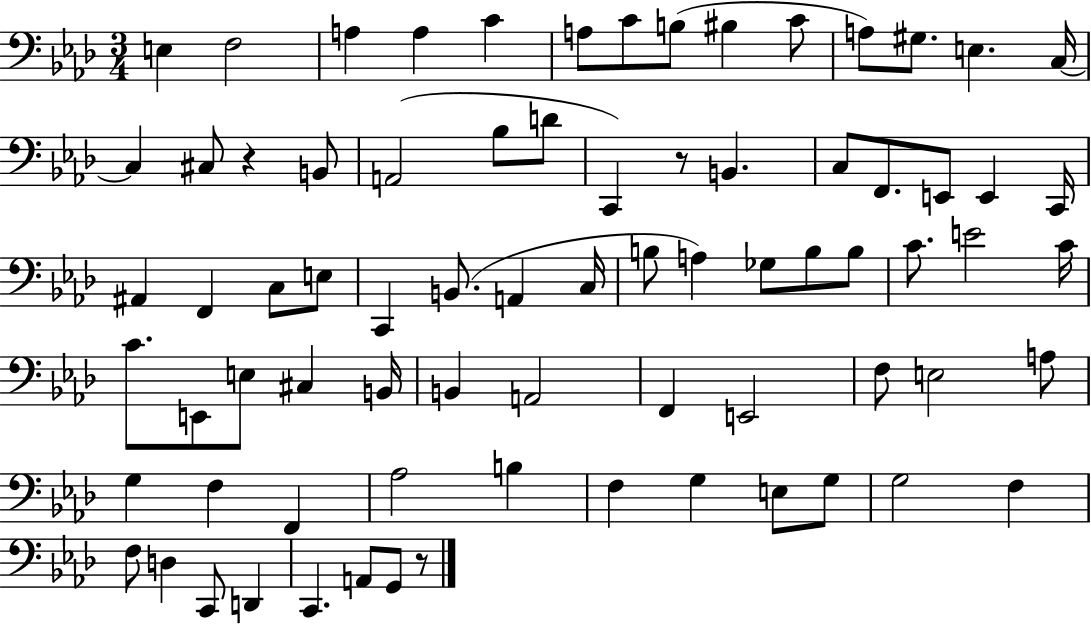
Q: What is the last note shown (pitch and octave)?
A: G2